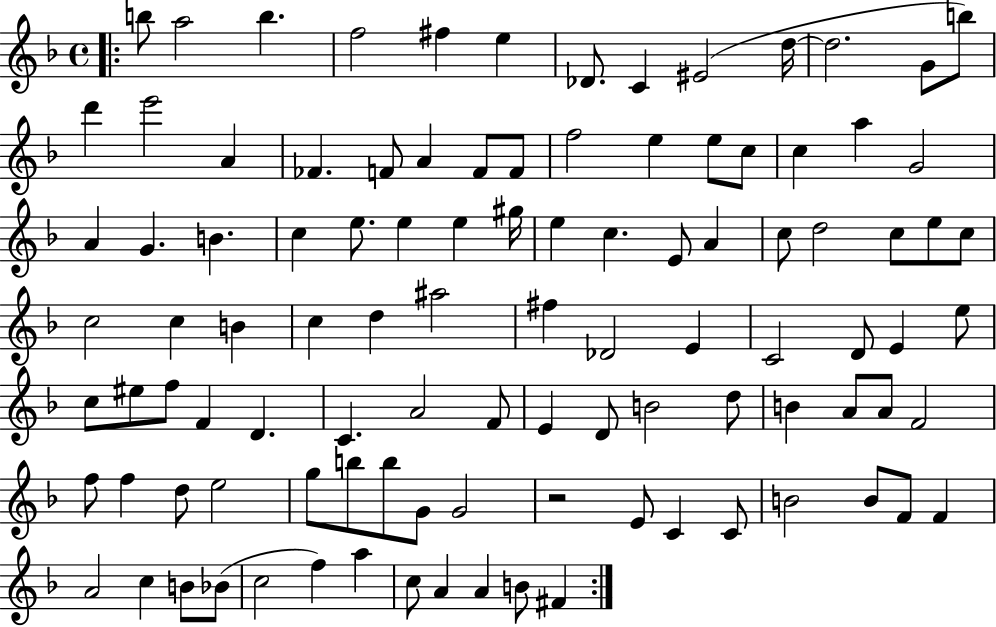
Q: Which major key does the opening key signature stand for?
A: F major